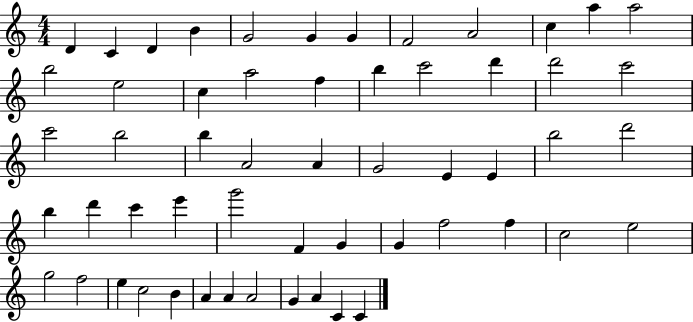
X:1
T:
M:4/4
L:1/8
K:C
D2 C2 D2 B2 | G4 G2 G2 | F4 A4 | c2 a2 a4 |
b4 e4 | c2 a4 f2 | b2 c'4 d'2 | d'4 c'4 |
c'4 b4 | b2 A4 A2 | G4 E2 E2 | b4 d'4 |
b2 d'2 c'2 e'2 | g'4 F2 G2 | G2 f4 f2 | c4 e4 |
g4 f4 | e2 c4 B2 | A2 A2 A4 | G2 A2 C2 C2 |]